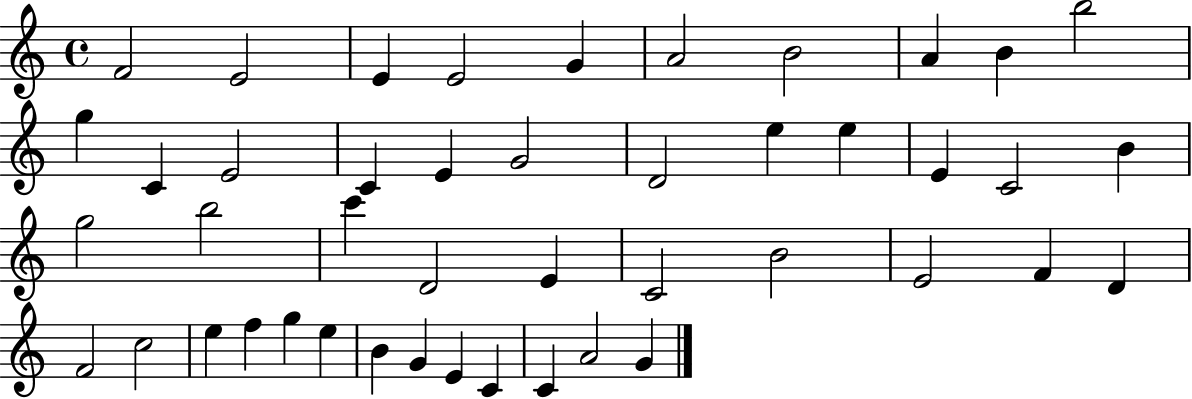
{
  \clef treble
  \time 4/4
  \defaultTimeSignature
  \key c \major
  f'2 e'2 | e'4 e'2 g'4 | a'2 b'2 | a'4 b'4 b''2 | \break g''4 c'4 e'2 | c'4 e'4 g'2 | d'2 e''4 e''4 | e'4 c'2 b'4 | \break g''2 b''2 | c'''4 d'2 e'4 | c'2 b'2 | e'2 f'4 d'4 | \break f'2 c''2 | e''4 f''4 g''4 e''4 | b'4 g'4 e'4 c'4 | c'4 a'2 g'4 | \break \bar "|."
}